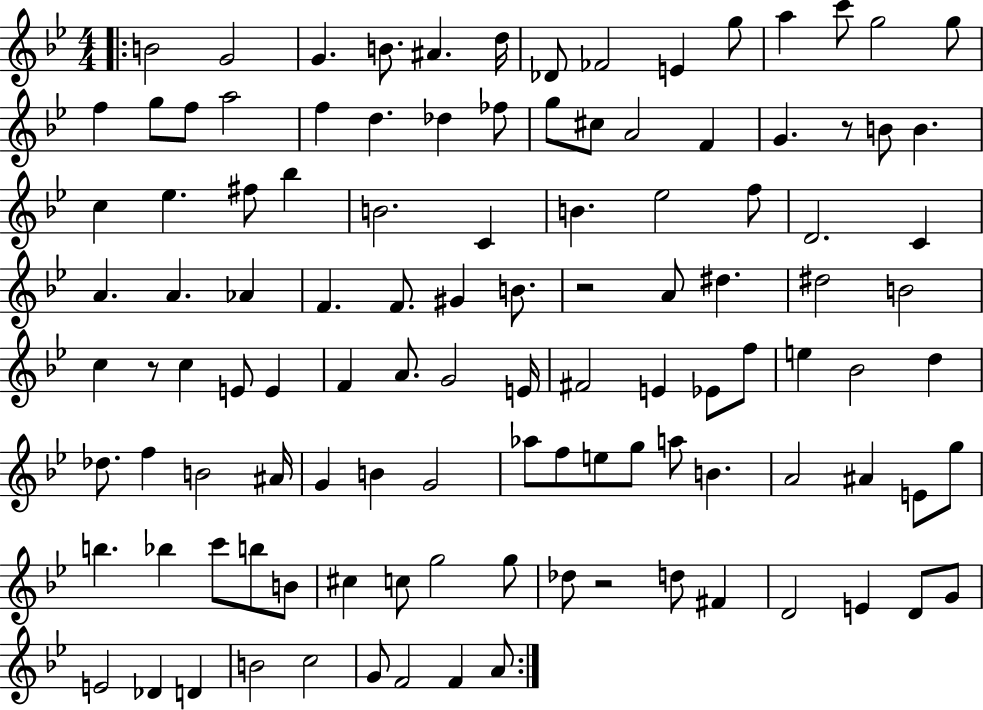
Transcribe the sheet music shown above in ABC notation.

X:1
T:
M:4/4
L:1/8
K:Bb
|: =B4 G4 | G3 =B3/2 ^A3 d/2 | _D _F4 =E2 g | a2 c' g4 g |
f2 g f a4 | f2 d3 _d2 _f | g ^c A4 F2 | G3 z =B =B3 |
c2 e3 ^f b2 | =B6 C2 | =B3 e4 f | D6 C2 |
A3 A3 _A2 | F3 F3/2 ^G2 =B3/2 | z4 A ^d3 | ^d4 =B4 |
c2 z c2 =E =E2 | F2 A3/2 G4 =E/2 | ^F4 =E2 _E =f | =e2 B4 d2 |
_d3/2 f2 =B4 ^A/2 | G2 =B2 G4 | _a f =e g =a =B3 | A4 ^A2 =E g |
=b3 _b2 c' =b =B | ^c2 =c g4 g | _d z4 =d ^F2 | D4 =E2 D G |
=E4 _D2 =D2 | =B4 c4 | G F4 F2 A :|